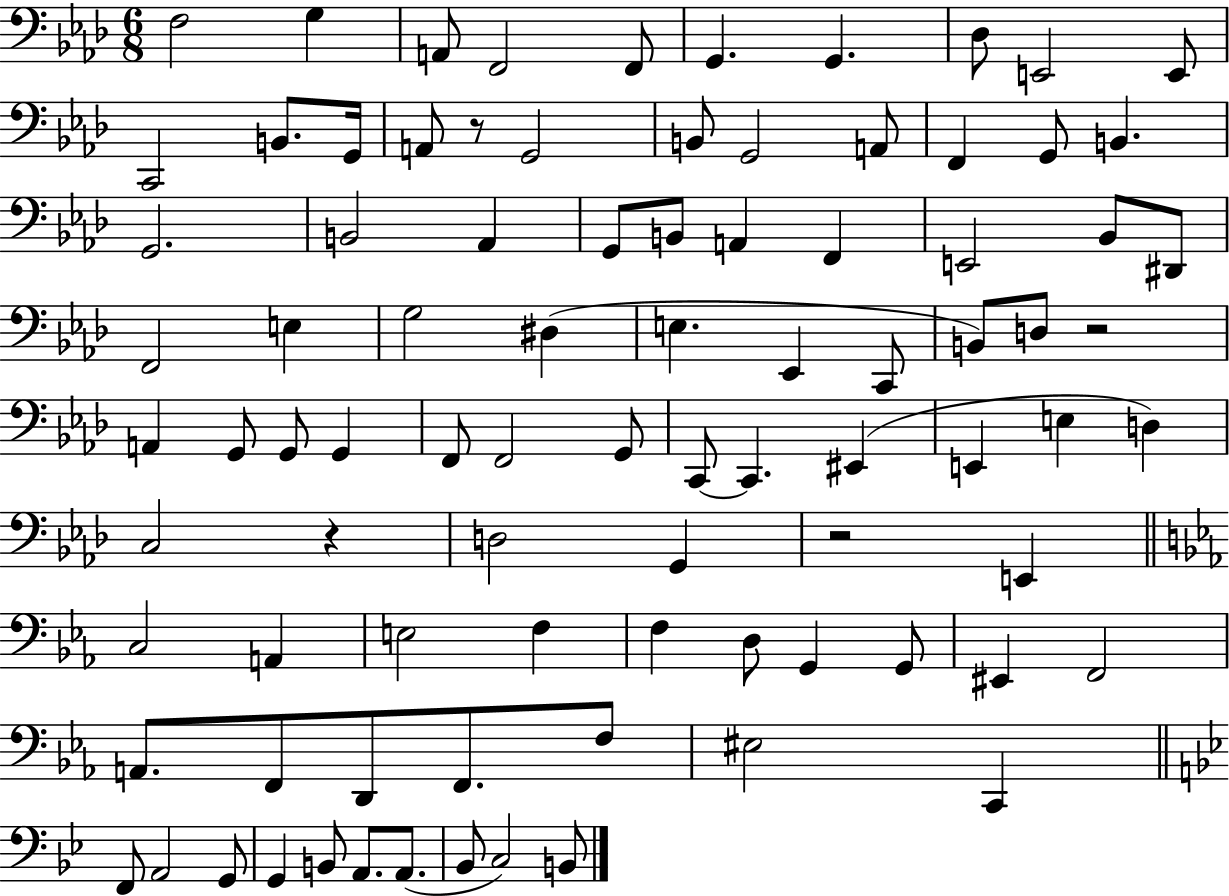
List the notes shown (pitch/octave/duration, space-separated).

F3/h G3/q A2/e F2/h F2/e G2/q. G2/q. Db3/e E2/h E2/e C2/h B2/e. G2/s A2/e R/e G2/h B2/e G2/h A2/e F2/q G2/e B2/q. G2/h. B2/h Ab2/q G2/e B2/e A2/q F2/q E2/h Bb2/e D#2/e F2/h E3/q G3/h D#3/q E3/q. Eb2/q C2/e B2/e D3/e R/h A2/q G2/e G2/e G2/q F2/e F2/h G2/e C2/e C2/q. E#2/q E2/q E3/q D3/q C3/h R/q D3/h G2/q R/h E2/q C3/h A2/q E3/h F3/q F3/q D3/e G2/q G2/e E#2/q F2/h A2/e. F2/e D2/e F2/e. F3/e E#3/h C2/q F2/e A2/h G2/e G2/q B2/e A2/e. A2/e. Bb2/e C3/h B2/e